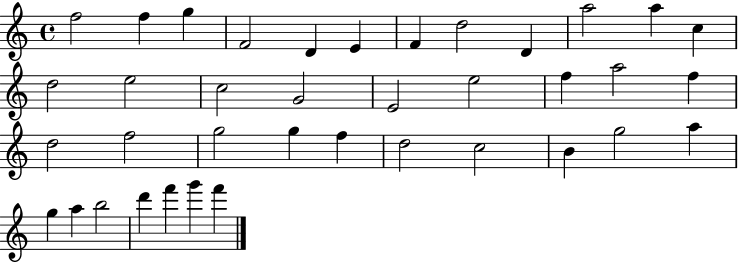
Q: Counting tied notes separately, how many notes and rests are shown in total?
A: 38